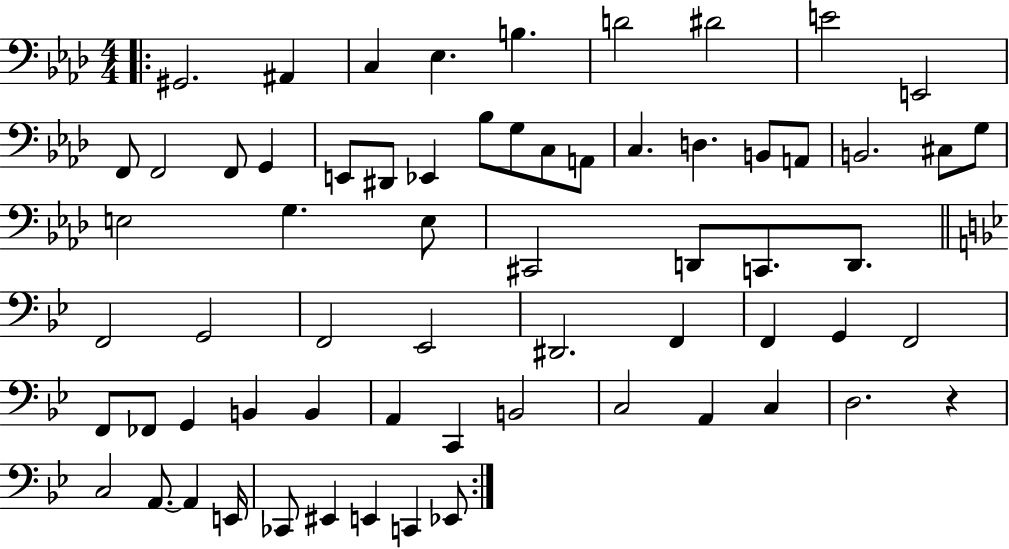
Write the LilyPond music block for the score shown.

{
  \clef bass
  \numericTimeSignature
  \time 4/4
  \key aes \major
  \repeat volta 2 { \bar ".|:" gis,2. ais,4 | c4 ees4. b4. | d'2 dis'2 | e'2 e,2 | \break f,8 f,2 f,8 g,4 | e,8 dis,8 ees,4 bes8 g8 c8 a,8 | c4. d4. b,8 a,8 | b,2. cis8 g8 | \break e2 g4. e8 | cis,2 d,8 c,8. d,8. | \bar "||" \break \key bes \major f,2 g,2 | f,2 ees,2 | dis,2. f,4 | f,4 g,4 f,2 | \break f,8 fes,8 g,4 b,4 b,4 | a,4 c,4 b,2 | c2 a,4 c4 | d2. r4 | \break c2 a,8.~ a,4 e,16 | ces,8 eis,4 e,4 c,4 ees,8 | }
}